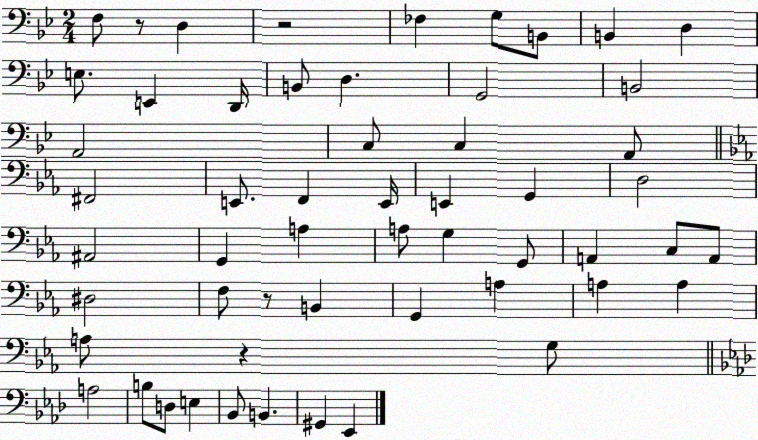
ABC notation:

X:1
T:
M:2/4
L:1/8
K:Bb clef=bass
F, z D,2 | z4 | _F,2 G, =B,, | =B,,2 D,2 |
=E,3/2 =E,,2 D,,/2 | =B,, D,3 | G,,4 | =B,,4 |
A,,4 | C, C,2 A,, ||
K:Eb clef=bass
^F,,4 | =E,,3/2 F,,2 =E,,/2 | =E,,2 G,,2 | D,4 |
^A,,4 | G,,2 =A,2 | =A, G,2 G,, | =A,,2 C, =A,, |
^D,4 | F, z =B,,2 | G,,2 =A,2 | =A,2 =A,2 |
=A, z2 G, ||
K:Fm clef=bass
=A,4 | =B, =D, =E,2 | B,, =B,,3 | ^G,,2 E,,2 |]